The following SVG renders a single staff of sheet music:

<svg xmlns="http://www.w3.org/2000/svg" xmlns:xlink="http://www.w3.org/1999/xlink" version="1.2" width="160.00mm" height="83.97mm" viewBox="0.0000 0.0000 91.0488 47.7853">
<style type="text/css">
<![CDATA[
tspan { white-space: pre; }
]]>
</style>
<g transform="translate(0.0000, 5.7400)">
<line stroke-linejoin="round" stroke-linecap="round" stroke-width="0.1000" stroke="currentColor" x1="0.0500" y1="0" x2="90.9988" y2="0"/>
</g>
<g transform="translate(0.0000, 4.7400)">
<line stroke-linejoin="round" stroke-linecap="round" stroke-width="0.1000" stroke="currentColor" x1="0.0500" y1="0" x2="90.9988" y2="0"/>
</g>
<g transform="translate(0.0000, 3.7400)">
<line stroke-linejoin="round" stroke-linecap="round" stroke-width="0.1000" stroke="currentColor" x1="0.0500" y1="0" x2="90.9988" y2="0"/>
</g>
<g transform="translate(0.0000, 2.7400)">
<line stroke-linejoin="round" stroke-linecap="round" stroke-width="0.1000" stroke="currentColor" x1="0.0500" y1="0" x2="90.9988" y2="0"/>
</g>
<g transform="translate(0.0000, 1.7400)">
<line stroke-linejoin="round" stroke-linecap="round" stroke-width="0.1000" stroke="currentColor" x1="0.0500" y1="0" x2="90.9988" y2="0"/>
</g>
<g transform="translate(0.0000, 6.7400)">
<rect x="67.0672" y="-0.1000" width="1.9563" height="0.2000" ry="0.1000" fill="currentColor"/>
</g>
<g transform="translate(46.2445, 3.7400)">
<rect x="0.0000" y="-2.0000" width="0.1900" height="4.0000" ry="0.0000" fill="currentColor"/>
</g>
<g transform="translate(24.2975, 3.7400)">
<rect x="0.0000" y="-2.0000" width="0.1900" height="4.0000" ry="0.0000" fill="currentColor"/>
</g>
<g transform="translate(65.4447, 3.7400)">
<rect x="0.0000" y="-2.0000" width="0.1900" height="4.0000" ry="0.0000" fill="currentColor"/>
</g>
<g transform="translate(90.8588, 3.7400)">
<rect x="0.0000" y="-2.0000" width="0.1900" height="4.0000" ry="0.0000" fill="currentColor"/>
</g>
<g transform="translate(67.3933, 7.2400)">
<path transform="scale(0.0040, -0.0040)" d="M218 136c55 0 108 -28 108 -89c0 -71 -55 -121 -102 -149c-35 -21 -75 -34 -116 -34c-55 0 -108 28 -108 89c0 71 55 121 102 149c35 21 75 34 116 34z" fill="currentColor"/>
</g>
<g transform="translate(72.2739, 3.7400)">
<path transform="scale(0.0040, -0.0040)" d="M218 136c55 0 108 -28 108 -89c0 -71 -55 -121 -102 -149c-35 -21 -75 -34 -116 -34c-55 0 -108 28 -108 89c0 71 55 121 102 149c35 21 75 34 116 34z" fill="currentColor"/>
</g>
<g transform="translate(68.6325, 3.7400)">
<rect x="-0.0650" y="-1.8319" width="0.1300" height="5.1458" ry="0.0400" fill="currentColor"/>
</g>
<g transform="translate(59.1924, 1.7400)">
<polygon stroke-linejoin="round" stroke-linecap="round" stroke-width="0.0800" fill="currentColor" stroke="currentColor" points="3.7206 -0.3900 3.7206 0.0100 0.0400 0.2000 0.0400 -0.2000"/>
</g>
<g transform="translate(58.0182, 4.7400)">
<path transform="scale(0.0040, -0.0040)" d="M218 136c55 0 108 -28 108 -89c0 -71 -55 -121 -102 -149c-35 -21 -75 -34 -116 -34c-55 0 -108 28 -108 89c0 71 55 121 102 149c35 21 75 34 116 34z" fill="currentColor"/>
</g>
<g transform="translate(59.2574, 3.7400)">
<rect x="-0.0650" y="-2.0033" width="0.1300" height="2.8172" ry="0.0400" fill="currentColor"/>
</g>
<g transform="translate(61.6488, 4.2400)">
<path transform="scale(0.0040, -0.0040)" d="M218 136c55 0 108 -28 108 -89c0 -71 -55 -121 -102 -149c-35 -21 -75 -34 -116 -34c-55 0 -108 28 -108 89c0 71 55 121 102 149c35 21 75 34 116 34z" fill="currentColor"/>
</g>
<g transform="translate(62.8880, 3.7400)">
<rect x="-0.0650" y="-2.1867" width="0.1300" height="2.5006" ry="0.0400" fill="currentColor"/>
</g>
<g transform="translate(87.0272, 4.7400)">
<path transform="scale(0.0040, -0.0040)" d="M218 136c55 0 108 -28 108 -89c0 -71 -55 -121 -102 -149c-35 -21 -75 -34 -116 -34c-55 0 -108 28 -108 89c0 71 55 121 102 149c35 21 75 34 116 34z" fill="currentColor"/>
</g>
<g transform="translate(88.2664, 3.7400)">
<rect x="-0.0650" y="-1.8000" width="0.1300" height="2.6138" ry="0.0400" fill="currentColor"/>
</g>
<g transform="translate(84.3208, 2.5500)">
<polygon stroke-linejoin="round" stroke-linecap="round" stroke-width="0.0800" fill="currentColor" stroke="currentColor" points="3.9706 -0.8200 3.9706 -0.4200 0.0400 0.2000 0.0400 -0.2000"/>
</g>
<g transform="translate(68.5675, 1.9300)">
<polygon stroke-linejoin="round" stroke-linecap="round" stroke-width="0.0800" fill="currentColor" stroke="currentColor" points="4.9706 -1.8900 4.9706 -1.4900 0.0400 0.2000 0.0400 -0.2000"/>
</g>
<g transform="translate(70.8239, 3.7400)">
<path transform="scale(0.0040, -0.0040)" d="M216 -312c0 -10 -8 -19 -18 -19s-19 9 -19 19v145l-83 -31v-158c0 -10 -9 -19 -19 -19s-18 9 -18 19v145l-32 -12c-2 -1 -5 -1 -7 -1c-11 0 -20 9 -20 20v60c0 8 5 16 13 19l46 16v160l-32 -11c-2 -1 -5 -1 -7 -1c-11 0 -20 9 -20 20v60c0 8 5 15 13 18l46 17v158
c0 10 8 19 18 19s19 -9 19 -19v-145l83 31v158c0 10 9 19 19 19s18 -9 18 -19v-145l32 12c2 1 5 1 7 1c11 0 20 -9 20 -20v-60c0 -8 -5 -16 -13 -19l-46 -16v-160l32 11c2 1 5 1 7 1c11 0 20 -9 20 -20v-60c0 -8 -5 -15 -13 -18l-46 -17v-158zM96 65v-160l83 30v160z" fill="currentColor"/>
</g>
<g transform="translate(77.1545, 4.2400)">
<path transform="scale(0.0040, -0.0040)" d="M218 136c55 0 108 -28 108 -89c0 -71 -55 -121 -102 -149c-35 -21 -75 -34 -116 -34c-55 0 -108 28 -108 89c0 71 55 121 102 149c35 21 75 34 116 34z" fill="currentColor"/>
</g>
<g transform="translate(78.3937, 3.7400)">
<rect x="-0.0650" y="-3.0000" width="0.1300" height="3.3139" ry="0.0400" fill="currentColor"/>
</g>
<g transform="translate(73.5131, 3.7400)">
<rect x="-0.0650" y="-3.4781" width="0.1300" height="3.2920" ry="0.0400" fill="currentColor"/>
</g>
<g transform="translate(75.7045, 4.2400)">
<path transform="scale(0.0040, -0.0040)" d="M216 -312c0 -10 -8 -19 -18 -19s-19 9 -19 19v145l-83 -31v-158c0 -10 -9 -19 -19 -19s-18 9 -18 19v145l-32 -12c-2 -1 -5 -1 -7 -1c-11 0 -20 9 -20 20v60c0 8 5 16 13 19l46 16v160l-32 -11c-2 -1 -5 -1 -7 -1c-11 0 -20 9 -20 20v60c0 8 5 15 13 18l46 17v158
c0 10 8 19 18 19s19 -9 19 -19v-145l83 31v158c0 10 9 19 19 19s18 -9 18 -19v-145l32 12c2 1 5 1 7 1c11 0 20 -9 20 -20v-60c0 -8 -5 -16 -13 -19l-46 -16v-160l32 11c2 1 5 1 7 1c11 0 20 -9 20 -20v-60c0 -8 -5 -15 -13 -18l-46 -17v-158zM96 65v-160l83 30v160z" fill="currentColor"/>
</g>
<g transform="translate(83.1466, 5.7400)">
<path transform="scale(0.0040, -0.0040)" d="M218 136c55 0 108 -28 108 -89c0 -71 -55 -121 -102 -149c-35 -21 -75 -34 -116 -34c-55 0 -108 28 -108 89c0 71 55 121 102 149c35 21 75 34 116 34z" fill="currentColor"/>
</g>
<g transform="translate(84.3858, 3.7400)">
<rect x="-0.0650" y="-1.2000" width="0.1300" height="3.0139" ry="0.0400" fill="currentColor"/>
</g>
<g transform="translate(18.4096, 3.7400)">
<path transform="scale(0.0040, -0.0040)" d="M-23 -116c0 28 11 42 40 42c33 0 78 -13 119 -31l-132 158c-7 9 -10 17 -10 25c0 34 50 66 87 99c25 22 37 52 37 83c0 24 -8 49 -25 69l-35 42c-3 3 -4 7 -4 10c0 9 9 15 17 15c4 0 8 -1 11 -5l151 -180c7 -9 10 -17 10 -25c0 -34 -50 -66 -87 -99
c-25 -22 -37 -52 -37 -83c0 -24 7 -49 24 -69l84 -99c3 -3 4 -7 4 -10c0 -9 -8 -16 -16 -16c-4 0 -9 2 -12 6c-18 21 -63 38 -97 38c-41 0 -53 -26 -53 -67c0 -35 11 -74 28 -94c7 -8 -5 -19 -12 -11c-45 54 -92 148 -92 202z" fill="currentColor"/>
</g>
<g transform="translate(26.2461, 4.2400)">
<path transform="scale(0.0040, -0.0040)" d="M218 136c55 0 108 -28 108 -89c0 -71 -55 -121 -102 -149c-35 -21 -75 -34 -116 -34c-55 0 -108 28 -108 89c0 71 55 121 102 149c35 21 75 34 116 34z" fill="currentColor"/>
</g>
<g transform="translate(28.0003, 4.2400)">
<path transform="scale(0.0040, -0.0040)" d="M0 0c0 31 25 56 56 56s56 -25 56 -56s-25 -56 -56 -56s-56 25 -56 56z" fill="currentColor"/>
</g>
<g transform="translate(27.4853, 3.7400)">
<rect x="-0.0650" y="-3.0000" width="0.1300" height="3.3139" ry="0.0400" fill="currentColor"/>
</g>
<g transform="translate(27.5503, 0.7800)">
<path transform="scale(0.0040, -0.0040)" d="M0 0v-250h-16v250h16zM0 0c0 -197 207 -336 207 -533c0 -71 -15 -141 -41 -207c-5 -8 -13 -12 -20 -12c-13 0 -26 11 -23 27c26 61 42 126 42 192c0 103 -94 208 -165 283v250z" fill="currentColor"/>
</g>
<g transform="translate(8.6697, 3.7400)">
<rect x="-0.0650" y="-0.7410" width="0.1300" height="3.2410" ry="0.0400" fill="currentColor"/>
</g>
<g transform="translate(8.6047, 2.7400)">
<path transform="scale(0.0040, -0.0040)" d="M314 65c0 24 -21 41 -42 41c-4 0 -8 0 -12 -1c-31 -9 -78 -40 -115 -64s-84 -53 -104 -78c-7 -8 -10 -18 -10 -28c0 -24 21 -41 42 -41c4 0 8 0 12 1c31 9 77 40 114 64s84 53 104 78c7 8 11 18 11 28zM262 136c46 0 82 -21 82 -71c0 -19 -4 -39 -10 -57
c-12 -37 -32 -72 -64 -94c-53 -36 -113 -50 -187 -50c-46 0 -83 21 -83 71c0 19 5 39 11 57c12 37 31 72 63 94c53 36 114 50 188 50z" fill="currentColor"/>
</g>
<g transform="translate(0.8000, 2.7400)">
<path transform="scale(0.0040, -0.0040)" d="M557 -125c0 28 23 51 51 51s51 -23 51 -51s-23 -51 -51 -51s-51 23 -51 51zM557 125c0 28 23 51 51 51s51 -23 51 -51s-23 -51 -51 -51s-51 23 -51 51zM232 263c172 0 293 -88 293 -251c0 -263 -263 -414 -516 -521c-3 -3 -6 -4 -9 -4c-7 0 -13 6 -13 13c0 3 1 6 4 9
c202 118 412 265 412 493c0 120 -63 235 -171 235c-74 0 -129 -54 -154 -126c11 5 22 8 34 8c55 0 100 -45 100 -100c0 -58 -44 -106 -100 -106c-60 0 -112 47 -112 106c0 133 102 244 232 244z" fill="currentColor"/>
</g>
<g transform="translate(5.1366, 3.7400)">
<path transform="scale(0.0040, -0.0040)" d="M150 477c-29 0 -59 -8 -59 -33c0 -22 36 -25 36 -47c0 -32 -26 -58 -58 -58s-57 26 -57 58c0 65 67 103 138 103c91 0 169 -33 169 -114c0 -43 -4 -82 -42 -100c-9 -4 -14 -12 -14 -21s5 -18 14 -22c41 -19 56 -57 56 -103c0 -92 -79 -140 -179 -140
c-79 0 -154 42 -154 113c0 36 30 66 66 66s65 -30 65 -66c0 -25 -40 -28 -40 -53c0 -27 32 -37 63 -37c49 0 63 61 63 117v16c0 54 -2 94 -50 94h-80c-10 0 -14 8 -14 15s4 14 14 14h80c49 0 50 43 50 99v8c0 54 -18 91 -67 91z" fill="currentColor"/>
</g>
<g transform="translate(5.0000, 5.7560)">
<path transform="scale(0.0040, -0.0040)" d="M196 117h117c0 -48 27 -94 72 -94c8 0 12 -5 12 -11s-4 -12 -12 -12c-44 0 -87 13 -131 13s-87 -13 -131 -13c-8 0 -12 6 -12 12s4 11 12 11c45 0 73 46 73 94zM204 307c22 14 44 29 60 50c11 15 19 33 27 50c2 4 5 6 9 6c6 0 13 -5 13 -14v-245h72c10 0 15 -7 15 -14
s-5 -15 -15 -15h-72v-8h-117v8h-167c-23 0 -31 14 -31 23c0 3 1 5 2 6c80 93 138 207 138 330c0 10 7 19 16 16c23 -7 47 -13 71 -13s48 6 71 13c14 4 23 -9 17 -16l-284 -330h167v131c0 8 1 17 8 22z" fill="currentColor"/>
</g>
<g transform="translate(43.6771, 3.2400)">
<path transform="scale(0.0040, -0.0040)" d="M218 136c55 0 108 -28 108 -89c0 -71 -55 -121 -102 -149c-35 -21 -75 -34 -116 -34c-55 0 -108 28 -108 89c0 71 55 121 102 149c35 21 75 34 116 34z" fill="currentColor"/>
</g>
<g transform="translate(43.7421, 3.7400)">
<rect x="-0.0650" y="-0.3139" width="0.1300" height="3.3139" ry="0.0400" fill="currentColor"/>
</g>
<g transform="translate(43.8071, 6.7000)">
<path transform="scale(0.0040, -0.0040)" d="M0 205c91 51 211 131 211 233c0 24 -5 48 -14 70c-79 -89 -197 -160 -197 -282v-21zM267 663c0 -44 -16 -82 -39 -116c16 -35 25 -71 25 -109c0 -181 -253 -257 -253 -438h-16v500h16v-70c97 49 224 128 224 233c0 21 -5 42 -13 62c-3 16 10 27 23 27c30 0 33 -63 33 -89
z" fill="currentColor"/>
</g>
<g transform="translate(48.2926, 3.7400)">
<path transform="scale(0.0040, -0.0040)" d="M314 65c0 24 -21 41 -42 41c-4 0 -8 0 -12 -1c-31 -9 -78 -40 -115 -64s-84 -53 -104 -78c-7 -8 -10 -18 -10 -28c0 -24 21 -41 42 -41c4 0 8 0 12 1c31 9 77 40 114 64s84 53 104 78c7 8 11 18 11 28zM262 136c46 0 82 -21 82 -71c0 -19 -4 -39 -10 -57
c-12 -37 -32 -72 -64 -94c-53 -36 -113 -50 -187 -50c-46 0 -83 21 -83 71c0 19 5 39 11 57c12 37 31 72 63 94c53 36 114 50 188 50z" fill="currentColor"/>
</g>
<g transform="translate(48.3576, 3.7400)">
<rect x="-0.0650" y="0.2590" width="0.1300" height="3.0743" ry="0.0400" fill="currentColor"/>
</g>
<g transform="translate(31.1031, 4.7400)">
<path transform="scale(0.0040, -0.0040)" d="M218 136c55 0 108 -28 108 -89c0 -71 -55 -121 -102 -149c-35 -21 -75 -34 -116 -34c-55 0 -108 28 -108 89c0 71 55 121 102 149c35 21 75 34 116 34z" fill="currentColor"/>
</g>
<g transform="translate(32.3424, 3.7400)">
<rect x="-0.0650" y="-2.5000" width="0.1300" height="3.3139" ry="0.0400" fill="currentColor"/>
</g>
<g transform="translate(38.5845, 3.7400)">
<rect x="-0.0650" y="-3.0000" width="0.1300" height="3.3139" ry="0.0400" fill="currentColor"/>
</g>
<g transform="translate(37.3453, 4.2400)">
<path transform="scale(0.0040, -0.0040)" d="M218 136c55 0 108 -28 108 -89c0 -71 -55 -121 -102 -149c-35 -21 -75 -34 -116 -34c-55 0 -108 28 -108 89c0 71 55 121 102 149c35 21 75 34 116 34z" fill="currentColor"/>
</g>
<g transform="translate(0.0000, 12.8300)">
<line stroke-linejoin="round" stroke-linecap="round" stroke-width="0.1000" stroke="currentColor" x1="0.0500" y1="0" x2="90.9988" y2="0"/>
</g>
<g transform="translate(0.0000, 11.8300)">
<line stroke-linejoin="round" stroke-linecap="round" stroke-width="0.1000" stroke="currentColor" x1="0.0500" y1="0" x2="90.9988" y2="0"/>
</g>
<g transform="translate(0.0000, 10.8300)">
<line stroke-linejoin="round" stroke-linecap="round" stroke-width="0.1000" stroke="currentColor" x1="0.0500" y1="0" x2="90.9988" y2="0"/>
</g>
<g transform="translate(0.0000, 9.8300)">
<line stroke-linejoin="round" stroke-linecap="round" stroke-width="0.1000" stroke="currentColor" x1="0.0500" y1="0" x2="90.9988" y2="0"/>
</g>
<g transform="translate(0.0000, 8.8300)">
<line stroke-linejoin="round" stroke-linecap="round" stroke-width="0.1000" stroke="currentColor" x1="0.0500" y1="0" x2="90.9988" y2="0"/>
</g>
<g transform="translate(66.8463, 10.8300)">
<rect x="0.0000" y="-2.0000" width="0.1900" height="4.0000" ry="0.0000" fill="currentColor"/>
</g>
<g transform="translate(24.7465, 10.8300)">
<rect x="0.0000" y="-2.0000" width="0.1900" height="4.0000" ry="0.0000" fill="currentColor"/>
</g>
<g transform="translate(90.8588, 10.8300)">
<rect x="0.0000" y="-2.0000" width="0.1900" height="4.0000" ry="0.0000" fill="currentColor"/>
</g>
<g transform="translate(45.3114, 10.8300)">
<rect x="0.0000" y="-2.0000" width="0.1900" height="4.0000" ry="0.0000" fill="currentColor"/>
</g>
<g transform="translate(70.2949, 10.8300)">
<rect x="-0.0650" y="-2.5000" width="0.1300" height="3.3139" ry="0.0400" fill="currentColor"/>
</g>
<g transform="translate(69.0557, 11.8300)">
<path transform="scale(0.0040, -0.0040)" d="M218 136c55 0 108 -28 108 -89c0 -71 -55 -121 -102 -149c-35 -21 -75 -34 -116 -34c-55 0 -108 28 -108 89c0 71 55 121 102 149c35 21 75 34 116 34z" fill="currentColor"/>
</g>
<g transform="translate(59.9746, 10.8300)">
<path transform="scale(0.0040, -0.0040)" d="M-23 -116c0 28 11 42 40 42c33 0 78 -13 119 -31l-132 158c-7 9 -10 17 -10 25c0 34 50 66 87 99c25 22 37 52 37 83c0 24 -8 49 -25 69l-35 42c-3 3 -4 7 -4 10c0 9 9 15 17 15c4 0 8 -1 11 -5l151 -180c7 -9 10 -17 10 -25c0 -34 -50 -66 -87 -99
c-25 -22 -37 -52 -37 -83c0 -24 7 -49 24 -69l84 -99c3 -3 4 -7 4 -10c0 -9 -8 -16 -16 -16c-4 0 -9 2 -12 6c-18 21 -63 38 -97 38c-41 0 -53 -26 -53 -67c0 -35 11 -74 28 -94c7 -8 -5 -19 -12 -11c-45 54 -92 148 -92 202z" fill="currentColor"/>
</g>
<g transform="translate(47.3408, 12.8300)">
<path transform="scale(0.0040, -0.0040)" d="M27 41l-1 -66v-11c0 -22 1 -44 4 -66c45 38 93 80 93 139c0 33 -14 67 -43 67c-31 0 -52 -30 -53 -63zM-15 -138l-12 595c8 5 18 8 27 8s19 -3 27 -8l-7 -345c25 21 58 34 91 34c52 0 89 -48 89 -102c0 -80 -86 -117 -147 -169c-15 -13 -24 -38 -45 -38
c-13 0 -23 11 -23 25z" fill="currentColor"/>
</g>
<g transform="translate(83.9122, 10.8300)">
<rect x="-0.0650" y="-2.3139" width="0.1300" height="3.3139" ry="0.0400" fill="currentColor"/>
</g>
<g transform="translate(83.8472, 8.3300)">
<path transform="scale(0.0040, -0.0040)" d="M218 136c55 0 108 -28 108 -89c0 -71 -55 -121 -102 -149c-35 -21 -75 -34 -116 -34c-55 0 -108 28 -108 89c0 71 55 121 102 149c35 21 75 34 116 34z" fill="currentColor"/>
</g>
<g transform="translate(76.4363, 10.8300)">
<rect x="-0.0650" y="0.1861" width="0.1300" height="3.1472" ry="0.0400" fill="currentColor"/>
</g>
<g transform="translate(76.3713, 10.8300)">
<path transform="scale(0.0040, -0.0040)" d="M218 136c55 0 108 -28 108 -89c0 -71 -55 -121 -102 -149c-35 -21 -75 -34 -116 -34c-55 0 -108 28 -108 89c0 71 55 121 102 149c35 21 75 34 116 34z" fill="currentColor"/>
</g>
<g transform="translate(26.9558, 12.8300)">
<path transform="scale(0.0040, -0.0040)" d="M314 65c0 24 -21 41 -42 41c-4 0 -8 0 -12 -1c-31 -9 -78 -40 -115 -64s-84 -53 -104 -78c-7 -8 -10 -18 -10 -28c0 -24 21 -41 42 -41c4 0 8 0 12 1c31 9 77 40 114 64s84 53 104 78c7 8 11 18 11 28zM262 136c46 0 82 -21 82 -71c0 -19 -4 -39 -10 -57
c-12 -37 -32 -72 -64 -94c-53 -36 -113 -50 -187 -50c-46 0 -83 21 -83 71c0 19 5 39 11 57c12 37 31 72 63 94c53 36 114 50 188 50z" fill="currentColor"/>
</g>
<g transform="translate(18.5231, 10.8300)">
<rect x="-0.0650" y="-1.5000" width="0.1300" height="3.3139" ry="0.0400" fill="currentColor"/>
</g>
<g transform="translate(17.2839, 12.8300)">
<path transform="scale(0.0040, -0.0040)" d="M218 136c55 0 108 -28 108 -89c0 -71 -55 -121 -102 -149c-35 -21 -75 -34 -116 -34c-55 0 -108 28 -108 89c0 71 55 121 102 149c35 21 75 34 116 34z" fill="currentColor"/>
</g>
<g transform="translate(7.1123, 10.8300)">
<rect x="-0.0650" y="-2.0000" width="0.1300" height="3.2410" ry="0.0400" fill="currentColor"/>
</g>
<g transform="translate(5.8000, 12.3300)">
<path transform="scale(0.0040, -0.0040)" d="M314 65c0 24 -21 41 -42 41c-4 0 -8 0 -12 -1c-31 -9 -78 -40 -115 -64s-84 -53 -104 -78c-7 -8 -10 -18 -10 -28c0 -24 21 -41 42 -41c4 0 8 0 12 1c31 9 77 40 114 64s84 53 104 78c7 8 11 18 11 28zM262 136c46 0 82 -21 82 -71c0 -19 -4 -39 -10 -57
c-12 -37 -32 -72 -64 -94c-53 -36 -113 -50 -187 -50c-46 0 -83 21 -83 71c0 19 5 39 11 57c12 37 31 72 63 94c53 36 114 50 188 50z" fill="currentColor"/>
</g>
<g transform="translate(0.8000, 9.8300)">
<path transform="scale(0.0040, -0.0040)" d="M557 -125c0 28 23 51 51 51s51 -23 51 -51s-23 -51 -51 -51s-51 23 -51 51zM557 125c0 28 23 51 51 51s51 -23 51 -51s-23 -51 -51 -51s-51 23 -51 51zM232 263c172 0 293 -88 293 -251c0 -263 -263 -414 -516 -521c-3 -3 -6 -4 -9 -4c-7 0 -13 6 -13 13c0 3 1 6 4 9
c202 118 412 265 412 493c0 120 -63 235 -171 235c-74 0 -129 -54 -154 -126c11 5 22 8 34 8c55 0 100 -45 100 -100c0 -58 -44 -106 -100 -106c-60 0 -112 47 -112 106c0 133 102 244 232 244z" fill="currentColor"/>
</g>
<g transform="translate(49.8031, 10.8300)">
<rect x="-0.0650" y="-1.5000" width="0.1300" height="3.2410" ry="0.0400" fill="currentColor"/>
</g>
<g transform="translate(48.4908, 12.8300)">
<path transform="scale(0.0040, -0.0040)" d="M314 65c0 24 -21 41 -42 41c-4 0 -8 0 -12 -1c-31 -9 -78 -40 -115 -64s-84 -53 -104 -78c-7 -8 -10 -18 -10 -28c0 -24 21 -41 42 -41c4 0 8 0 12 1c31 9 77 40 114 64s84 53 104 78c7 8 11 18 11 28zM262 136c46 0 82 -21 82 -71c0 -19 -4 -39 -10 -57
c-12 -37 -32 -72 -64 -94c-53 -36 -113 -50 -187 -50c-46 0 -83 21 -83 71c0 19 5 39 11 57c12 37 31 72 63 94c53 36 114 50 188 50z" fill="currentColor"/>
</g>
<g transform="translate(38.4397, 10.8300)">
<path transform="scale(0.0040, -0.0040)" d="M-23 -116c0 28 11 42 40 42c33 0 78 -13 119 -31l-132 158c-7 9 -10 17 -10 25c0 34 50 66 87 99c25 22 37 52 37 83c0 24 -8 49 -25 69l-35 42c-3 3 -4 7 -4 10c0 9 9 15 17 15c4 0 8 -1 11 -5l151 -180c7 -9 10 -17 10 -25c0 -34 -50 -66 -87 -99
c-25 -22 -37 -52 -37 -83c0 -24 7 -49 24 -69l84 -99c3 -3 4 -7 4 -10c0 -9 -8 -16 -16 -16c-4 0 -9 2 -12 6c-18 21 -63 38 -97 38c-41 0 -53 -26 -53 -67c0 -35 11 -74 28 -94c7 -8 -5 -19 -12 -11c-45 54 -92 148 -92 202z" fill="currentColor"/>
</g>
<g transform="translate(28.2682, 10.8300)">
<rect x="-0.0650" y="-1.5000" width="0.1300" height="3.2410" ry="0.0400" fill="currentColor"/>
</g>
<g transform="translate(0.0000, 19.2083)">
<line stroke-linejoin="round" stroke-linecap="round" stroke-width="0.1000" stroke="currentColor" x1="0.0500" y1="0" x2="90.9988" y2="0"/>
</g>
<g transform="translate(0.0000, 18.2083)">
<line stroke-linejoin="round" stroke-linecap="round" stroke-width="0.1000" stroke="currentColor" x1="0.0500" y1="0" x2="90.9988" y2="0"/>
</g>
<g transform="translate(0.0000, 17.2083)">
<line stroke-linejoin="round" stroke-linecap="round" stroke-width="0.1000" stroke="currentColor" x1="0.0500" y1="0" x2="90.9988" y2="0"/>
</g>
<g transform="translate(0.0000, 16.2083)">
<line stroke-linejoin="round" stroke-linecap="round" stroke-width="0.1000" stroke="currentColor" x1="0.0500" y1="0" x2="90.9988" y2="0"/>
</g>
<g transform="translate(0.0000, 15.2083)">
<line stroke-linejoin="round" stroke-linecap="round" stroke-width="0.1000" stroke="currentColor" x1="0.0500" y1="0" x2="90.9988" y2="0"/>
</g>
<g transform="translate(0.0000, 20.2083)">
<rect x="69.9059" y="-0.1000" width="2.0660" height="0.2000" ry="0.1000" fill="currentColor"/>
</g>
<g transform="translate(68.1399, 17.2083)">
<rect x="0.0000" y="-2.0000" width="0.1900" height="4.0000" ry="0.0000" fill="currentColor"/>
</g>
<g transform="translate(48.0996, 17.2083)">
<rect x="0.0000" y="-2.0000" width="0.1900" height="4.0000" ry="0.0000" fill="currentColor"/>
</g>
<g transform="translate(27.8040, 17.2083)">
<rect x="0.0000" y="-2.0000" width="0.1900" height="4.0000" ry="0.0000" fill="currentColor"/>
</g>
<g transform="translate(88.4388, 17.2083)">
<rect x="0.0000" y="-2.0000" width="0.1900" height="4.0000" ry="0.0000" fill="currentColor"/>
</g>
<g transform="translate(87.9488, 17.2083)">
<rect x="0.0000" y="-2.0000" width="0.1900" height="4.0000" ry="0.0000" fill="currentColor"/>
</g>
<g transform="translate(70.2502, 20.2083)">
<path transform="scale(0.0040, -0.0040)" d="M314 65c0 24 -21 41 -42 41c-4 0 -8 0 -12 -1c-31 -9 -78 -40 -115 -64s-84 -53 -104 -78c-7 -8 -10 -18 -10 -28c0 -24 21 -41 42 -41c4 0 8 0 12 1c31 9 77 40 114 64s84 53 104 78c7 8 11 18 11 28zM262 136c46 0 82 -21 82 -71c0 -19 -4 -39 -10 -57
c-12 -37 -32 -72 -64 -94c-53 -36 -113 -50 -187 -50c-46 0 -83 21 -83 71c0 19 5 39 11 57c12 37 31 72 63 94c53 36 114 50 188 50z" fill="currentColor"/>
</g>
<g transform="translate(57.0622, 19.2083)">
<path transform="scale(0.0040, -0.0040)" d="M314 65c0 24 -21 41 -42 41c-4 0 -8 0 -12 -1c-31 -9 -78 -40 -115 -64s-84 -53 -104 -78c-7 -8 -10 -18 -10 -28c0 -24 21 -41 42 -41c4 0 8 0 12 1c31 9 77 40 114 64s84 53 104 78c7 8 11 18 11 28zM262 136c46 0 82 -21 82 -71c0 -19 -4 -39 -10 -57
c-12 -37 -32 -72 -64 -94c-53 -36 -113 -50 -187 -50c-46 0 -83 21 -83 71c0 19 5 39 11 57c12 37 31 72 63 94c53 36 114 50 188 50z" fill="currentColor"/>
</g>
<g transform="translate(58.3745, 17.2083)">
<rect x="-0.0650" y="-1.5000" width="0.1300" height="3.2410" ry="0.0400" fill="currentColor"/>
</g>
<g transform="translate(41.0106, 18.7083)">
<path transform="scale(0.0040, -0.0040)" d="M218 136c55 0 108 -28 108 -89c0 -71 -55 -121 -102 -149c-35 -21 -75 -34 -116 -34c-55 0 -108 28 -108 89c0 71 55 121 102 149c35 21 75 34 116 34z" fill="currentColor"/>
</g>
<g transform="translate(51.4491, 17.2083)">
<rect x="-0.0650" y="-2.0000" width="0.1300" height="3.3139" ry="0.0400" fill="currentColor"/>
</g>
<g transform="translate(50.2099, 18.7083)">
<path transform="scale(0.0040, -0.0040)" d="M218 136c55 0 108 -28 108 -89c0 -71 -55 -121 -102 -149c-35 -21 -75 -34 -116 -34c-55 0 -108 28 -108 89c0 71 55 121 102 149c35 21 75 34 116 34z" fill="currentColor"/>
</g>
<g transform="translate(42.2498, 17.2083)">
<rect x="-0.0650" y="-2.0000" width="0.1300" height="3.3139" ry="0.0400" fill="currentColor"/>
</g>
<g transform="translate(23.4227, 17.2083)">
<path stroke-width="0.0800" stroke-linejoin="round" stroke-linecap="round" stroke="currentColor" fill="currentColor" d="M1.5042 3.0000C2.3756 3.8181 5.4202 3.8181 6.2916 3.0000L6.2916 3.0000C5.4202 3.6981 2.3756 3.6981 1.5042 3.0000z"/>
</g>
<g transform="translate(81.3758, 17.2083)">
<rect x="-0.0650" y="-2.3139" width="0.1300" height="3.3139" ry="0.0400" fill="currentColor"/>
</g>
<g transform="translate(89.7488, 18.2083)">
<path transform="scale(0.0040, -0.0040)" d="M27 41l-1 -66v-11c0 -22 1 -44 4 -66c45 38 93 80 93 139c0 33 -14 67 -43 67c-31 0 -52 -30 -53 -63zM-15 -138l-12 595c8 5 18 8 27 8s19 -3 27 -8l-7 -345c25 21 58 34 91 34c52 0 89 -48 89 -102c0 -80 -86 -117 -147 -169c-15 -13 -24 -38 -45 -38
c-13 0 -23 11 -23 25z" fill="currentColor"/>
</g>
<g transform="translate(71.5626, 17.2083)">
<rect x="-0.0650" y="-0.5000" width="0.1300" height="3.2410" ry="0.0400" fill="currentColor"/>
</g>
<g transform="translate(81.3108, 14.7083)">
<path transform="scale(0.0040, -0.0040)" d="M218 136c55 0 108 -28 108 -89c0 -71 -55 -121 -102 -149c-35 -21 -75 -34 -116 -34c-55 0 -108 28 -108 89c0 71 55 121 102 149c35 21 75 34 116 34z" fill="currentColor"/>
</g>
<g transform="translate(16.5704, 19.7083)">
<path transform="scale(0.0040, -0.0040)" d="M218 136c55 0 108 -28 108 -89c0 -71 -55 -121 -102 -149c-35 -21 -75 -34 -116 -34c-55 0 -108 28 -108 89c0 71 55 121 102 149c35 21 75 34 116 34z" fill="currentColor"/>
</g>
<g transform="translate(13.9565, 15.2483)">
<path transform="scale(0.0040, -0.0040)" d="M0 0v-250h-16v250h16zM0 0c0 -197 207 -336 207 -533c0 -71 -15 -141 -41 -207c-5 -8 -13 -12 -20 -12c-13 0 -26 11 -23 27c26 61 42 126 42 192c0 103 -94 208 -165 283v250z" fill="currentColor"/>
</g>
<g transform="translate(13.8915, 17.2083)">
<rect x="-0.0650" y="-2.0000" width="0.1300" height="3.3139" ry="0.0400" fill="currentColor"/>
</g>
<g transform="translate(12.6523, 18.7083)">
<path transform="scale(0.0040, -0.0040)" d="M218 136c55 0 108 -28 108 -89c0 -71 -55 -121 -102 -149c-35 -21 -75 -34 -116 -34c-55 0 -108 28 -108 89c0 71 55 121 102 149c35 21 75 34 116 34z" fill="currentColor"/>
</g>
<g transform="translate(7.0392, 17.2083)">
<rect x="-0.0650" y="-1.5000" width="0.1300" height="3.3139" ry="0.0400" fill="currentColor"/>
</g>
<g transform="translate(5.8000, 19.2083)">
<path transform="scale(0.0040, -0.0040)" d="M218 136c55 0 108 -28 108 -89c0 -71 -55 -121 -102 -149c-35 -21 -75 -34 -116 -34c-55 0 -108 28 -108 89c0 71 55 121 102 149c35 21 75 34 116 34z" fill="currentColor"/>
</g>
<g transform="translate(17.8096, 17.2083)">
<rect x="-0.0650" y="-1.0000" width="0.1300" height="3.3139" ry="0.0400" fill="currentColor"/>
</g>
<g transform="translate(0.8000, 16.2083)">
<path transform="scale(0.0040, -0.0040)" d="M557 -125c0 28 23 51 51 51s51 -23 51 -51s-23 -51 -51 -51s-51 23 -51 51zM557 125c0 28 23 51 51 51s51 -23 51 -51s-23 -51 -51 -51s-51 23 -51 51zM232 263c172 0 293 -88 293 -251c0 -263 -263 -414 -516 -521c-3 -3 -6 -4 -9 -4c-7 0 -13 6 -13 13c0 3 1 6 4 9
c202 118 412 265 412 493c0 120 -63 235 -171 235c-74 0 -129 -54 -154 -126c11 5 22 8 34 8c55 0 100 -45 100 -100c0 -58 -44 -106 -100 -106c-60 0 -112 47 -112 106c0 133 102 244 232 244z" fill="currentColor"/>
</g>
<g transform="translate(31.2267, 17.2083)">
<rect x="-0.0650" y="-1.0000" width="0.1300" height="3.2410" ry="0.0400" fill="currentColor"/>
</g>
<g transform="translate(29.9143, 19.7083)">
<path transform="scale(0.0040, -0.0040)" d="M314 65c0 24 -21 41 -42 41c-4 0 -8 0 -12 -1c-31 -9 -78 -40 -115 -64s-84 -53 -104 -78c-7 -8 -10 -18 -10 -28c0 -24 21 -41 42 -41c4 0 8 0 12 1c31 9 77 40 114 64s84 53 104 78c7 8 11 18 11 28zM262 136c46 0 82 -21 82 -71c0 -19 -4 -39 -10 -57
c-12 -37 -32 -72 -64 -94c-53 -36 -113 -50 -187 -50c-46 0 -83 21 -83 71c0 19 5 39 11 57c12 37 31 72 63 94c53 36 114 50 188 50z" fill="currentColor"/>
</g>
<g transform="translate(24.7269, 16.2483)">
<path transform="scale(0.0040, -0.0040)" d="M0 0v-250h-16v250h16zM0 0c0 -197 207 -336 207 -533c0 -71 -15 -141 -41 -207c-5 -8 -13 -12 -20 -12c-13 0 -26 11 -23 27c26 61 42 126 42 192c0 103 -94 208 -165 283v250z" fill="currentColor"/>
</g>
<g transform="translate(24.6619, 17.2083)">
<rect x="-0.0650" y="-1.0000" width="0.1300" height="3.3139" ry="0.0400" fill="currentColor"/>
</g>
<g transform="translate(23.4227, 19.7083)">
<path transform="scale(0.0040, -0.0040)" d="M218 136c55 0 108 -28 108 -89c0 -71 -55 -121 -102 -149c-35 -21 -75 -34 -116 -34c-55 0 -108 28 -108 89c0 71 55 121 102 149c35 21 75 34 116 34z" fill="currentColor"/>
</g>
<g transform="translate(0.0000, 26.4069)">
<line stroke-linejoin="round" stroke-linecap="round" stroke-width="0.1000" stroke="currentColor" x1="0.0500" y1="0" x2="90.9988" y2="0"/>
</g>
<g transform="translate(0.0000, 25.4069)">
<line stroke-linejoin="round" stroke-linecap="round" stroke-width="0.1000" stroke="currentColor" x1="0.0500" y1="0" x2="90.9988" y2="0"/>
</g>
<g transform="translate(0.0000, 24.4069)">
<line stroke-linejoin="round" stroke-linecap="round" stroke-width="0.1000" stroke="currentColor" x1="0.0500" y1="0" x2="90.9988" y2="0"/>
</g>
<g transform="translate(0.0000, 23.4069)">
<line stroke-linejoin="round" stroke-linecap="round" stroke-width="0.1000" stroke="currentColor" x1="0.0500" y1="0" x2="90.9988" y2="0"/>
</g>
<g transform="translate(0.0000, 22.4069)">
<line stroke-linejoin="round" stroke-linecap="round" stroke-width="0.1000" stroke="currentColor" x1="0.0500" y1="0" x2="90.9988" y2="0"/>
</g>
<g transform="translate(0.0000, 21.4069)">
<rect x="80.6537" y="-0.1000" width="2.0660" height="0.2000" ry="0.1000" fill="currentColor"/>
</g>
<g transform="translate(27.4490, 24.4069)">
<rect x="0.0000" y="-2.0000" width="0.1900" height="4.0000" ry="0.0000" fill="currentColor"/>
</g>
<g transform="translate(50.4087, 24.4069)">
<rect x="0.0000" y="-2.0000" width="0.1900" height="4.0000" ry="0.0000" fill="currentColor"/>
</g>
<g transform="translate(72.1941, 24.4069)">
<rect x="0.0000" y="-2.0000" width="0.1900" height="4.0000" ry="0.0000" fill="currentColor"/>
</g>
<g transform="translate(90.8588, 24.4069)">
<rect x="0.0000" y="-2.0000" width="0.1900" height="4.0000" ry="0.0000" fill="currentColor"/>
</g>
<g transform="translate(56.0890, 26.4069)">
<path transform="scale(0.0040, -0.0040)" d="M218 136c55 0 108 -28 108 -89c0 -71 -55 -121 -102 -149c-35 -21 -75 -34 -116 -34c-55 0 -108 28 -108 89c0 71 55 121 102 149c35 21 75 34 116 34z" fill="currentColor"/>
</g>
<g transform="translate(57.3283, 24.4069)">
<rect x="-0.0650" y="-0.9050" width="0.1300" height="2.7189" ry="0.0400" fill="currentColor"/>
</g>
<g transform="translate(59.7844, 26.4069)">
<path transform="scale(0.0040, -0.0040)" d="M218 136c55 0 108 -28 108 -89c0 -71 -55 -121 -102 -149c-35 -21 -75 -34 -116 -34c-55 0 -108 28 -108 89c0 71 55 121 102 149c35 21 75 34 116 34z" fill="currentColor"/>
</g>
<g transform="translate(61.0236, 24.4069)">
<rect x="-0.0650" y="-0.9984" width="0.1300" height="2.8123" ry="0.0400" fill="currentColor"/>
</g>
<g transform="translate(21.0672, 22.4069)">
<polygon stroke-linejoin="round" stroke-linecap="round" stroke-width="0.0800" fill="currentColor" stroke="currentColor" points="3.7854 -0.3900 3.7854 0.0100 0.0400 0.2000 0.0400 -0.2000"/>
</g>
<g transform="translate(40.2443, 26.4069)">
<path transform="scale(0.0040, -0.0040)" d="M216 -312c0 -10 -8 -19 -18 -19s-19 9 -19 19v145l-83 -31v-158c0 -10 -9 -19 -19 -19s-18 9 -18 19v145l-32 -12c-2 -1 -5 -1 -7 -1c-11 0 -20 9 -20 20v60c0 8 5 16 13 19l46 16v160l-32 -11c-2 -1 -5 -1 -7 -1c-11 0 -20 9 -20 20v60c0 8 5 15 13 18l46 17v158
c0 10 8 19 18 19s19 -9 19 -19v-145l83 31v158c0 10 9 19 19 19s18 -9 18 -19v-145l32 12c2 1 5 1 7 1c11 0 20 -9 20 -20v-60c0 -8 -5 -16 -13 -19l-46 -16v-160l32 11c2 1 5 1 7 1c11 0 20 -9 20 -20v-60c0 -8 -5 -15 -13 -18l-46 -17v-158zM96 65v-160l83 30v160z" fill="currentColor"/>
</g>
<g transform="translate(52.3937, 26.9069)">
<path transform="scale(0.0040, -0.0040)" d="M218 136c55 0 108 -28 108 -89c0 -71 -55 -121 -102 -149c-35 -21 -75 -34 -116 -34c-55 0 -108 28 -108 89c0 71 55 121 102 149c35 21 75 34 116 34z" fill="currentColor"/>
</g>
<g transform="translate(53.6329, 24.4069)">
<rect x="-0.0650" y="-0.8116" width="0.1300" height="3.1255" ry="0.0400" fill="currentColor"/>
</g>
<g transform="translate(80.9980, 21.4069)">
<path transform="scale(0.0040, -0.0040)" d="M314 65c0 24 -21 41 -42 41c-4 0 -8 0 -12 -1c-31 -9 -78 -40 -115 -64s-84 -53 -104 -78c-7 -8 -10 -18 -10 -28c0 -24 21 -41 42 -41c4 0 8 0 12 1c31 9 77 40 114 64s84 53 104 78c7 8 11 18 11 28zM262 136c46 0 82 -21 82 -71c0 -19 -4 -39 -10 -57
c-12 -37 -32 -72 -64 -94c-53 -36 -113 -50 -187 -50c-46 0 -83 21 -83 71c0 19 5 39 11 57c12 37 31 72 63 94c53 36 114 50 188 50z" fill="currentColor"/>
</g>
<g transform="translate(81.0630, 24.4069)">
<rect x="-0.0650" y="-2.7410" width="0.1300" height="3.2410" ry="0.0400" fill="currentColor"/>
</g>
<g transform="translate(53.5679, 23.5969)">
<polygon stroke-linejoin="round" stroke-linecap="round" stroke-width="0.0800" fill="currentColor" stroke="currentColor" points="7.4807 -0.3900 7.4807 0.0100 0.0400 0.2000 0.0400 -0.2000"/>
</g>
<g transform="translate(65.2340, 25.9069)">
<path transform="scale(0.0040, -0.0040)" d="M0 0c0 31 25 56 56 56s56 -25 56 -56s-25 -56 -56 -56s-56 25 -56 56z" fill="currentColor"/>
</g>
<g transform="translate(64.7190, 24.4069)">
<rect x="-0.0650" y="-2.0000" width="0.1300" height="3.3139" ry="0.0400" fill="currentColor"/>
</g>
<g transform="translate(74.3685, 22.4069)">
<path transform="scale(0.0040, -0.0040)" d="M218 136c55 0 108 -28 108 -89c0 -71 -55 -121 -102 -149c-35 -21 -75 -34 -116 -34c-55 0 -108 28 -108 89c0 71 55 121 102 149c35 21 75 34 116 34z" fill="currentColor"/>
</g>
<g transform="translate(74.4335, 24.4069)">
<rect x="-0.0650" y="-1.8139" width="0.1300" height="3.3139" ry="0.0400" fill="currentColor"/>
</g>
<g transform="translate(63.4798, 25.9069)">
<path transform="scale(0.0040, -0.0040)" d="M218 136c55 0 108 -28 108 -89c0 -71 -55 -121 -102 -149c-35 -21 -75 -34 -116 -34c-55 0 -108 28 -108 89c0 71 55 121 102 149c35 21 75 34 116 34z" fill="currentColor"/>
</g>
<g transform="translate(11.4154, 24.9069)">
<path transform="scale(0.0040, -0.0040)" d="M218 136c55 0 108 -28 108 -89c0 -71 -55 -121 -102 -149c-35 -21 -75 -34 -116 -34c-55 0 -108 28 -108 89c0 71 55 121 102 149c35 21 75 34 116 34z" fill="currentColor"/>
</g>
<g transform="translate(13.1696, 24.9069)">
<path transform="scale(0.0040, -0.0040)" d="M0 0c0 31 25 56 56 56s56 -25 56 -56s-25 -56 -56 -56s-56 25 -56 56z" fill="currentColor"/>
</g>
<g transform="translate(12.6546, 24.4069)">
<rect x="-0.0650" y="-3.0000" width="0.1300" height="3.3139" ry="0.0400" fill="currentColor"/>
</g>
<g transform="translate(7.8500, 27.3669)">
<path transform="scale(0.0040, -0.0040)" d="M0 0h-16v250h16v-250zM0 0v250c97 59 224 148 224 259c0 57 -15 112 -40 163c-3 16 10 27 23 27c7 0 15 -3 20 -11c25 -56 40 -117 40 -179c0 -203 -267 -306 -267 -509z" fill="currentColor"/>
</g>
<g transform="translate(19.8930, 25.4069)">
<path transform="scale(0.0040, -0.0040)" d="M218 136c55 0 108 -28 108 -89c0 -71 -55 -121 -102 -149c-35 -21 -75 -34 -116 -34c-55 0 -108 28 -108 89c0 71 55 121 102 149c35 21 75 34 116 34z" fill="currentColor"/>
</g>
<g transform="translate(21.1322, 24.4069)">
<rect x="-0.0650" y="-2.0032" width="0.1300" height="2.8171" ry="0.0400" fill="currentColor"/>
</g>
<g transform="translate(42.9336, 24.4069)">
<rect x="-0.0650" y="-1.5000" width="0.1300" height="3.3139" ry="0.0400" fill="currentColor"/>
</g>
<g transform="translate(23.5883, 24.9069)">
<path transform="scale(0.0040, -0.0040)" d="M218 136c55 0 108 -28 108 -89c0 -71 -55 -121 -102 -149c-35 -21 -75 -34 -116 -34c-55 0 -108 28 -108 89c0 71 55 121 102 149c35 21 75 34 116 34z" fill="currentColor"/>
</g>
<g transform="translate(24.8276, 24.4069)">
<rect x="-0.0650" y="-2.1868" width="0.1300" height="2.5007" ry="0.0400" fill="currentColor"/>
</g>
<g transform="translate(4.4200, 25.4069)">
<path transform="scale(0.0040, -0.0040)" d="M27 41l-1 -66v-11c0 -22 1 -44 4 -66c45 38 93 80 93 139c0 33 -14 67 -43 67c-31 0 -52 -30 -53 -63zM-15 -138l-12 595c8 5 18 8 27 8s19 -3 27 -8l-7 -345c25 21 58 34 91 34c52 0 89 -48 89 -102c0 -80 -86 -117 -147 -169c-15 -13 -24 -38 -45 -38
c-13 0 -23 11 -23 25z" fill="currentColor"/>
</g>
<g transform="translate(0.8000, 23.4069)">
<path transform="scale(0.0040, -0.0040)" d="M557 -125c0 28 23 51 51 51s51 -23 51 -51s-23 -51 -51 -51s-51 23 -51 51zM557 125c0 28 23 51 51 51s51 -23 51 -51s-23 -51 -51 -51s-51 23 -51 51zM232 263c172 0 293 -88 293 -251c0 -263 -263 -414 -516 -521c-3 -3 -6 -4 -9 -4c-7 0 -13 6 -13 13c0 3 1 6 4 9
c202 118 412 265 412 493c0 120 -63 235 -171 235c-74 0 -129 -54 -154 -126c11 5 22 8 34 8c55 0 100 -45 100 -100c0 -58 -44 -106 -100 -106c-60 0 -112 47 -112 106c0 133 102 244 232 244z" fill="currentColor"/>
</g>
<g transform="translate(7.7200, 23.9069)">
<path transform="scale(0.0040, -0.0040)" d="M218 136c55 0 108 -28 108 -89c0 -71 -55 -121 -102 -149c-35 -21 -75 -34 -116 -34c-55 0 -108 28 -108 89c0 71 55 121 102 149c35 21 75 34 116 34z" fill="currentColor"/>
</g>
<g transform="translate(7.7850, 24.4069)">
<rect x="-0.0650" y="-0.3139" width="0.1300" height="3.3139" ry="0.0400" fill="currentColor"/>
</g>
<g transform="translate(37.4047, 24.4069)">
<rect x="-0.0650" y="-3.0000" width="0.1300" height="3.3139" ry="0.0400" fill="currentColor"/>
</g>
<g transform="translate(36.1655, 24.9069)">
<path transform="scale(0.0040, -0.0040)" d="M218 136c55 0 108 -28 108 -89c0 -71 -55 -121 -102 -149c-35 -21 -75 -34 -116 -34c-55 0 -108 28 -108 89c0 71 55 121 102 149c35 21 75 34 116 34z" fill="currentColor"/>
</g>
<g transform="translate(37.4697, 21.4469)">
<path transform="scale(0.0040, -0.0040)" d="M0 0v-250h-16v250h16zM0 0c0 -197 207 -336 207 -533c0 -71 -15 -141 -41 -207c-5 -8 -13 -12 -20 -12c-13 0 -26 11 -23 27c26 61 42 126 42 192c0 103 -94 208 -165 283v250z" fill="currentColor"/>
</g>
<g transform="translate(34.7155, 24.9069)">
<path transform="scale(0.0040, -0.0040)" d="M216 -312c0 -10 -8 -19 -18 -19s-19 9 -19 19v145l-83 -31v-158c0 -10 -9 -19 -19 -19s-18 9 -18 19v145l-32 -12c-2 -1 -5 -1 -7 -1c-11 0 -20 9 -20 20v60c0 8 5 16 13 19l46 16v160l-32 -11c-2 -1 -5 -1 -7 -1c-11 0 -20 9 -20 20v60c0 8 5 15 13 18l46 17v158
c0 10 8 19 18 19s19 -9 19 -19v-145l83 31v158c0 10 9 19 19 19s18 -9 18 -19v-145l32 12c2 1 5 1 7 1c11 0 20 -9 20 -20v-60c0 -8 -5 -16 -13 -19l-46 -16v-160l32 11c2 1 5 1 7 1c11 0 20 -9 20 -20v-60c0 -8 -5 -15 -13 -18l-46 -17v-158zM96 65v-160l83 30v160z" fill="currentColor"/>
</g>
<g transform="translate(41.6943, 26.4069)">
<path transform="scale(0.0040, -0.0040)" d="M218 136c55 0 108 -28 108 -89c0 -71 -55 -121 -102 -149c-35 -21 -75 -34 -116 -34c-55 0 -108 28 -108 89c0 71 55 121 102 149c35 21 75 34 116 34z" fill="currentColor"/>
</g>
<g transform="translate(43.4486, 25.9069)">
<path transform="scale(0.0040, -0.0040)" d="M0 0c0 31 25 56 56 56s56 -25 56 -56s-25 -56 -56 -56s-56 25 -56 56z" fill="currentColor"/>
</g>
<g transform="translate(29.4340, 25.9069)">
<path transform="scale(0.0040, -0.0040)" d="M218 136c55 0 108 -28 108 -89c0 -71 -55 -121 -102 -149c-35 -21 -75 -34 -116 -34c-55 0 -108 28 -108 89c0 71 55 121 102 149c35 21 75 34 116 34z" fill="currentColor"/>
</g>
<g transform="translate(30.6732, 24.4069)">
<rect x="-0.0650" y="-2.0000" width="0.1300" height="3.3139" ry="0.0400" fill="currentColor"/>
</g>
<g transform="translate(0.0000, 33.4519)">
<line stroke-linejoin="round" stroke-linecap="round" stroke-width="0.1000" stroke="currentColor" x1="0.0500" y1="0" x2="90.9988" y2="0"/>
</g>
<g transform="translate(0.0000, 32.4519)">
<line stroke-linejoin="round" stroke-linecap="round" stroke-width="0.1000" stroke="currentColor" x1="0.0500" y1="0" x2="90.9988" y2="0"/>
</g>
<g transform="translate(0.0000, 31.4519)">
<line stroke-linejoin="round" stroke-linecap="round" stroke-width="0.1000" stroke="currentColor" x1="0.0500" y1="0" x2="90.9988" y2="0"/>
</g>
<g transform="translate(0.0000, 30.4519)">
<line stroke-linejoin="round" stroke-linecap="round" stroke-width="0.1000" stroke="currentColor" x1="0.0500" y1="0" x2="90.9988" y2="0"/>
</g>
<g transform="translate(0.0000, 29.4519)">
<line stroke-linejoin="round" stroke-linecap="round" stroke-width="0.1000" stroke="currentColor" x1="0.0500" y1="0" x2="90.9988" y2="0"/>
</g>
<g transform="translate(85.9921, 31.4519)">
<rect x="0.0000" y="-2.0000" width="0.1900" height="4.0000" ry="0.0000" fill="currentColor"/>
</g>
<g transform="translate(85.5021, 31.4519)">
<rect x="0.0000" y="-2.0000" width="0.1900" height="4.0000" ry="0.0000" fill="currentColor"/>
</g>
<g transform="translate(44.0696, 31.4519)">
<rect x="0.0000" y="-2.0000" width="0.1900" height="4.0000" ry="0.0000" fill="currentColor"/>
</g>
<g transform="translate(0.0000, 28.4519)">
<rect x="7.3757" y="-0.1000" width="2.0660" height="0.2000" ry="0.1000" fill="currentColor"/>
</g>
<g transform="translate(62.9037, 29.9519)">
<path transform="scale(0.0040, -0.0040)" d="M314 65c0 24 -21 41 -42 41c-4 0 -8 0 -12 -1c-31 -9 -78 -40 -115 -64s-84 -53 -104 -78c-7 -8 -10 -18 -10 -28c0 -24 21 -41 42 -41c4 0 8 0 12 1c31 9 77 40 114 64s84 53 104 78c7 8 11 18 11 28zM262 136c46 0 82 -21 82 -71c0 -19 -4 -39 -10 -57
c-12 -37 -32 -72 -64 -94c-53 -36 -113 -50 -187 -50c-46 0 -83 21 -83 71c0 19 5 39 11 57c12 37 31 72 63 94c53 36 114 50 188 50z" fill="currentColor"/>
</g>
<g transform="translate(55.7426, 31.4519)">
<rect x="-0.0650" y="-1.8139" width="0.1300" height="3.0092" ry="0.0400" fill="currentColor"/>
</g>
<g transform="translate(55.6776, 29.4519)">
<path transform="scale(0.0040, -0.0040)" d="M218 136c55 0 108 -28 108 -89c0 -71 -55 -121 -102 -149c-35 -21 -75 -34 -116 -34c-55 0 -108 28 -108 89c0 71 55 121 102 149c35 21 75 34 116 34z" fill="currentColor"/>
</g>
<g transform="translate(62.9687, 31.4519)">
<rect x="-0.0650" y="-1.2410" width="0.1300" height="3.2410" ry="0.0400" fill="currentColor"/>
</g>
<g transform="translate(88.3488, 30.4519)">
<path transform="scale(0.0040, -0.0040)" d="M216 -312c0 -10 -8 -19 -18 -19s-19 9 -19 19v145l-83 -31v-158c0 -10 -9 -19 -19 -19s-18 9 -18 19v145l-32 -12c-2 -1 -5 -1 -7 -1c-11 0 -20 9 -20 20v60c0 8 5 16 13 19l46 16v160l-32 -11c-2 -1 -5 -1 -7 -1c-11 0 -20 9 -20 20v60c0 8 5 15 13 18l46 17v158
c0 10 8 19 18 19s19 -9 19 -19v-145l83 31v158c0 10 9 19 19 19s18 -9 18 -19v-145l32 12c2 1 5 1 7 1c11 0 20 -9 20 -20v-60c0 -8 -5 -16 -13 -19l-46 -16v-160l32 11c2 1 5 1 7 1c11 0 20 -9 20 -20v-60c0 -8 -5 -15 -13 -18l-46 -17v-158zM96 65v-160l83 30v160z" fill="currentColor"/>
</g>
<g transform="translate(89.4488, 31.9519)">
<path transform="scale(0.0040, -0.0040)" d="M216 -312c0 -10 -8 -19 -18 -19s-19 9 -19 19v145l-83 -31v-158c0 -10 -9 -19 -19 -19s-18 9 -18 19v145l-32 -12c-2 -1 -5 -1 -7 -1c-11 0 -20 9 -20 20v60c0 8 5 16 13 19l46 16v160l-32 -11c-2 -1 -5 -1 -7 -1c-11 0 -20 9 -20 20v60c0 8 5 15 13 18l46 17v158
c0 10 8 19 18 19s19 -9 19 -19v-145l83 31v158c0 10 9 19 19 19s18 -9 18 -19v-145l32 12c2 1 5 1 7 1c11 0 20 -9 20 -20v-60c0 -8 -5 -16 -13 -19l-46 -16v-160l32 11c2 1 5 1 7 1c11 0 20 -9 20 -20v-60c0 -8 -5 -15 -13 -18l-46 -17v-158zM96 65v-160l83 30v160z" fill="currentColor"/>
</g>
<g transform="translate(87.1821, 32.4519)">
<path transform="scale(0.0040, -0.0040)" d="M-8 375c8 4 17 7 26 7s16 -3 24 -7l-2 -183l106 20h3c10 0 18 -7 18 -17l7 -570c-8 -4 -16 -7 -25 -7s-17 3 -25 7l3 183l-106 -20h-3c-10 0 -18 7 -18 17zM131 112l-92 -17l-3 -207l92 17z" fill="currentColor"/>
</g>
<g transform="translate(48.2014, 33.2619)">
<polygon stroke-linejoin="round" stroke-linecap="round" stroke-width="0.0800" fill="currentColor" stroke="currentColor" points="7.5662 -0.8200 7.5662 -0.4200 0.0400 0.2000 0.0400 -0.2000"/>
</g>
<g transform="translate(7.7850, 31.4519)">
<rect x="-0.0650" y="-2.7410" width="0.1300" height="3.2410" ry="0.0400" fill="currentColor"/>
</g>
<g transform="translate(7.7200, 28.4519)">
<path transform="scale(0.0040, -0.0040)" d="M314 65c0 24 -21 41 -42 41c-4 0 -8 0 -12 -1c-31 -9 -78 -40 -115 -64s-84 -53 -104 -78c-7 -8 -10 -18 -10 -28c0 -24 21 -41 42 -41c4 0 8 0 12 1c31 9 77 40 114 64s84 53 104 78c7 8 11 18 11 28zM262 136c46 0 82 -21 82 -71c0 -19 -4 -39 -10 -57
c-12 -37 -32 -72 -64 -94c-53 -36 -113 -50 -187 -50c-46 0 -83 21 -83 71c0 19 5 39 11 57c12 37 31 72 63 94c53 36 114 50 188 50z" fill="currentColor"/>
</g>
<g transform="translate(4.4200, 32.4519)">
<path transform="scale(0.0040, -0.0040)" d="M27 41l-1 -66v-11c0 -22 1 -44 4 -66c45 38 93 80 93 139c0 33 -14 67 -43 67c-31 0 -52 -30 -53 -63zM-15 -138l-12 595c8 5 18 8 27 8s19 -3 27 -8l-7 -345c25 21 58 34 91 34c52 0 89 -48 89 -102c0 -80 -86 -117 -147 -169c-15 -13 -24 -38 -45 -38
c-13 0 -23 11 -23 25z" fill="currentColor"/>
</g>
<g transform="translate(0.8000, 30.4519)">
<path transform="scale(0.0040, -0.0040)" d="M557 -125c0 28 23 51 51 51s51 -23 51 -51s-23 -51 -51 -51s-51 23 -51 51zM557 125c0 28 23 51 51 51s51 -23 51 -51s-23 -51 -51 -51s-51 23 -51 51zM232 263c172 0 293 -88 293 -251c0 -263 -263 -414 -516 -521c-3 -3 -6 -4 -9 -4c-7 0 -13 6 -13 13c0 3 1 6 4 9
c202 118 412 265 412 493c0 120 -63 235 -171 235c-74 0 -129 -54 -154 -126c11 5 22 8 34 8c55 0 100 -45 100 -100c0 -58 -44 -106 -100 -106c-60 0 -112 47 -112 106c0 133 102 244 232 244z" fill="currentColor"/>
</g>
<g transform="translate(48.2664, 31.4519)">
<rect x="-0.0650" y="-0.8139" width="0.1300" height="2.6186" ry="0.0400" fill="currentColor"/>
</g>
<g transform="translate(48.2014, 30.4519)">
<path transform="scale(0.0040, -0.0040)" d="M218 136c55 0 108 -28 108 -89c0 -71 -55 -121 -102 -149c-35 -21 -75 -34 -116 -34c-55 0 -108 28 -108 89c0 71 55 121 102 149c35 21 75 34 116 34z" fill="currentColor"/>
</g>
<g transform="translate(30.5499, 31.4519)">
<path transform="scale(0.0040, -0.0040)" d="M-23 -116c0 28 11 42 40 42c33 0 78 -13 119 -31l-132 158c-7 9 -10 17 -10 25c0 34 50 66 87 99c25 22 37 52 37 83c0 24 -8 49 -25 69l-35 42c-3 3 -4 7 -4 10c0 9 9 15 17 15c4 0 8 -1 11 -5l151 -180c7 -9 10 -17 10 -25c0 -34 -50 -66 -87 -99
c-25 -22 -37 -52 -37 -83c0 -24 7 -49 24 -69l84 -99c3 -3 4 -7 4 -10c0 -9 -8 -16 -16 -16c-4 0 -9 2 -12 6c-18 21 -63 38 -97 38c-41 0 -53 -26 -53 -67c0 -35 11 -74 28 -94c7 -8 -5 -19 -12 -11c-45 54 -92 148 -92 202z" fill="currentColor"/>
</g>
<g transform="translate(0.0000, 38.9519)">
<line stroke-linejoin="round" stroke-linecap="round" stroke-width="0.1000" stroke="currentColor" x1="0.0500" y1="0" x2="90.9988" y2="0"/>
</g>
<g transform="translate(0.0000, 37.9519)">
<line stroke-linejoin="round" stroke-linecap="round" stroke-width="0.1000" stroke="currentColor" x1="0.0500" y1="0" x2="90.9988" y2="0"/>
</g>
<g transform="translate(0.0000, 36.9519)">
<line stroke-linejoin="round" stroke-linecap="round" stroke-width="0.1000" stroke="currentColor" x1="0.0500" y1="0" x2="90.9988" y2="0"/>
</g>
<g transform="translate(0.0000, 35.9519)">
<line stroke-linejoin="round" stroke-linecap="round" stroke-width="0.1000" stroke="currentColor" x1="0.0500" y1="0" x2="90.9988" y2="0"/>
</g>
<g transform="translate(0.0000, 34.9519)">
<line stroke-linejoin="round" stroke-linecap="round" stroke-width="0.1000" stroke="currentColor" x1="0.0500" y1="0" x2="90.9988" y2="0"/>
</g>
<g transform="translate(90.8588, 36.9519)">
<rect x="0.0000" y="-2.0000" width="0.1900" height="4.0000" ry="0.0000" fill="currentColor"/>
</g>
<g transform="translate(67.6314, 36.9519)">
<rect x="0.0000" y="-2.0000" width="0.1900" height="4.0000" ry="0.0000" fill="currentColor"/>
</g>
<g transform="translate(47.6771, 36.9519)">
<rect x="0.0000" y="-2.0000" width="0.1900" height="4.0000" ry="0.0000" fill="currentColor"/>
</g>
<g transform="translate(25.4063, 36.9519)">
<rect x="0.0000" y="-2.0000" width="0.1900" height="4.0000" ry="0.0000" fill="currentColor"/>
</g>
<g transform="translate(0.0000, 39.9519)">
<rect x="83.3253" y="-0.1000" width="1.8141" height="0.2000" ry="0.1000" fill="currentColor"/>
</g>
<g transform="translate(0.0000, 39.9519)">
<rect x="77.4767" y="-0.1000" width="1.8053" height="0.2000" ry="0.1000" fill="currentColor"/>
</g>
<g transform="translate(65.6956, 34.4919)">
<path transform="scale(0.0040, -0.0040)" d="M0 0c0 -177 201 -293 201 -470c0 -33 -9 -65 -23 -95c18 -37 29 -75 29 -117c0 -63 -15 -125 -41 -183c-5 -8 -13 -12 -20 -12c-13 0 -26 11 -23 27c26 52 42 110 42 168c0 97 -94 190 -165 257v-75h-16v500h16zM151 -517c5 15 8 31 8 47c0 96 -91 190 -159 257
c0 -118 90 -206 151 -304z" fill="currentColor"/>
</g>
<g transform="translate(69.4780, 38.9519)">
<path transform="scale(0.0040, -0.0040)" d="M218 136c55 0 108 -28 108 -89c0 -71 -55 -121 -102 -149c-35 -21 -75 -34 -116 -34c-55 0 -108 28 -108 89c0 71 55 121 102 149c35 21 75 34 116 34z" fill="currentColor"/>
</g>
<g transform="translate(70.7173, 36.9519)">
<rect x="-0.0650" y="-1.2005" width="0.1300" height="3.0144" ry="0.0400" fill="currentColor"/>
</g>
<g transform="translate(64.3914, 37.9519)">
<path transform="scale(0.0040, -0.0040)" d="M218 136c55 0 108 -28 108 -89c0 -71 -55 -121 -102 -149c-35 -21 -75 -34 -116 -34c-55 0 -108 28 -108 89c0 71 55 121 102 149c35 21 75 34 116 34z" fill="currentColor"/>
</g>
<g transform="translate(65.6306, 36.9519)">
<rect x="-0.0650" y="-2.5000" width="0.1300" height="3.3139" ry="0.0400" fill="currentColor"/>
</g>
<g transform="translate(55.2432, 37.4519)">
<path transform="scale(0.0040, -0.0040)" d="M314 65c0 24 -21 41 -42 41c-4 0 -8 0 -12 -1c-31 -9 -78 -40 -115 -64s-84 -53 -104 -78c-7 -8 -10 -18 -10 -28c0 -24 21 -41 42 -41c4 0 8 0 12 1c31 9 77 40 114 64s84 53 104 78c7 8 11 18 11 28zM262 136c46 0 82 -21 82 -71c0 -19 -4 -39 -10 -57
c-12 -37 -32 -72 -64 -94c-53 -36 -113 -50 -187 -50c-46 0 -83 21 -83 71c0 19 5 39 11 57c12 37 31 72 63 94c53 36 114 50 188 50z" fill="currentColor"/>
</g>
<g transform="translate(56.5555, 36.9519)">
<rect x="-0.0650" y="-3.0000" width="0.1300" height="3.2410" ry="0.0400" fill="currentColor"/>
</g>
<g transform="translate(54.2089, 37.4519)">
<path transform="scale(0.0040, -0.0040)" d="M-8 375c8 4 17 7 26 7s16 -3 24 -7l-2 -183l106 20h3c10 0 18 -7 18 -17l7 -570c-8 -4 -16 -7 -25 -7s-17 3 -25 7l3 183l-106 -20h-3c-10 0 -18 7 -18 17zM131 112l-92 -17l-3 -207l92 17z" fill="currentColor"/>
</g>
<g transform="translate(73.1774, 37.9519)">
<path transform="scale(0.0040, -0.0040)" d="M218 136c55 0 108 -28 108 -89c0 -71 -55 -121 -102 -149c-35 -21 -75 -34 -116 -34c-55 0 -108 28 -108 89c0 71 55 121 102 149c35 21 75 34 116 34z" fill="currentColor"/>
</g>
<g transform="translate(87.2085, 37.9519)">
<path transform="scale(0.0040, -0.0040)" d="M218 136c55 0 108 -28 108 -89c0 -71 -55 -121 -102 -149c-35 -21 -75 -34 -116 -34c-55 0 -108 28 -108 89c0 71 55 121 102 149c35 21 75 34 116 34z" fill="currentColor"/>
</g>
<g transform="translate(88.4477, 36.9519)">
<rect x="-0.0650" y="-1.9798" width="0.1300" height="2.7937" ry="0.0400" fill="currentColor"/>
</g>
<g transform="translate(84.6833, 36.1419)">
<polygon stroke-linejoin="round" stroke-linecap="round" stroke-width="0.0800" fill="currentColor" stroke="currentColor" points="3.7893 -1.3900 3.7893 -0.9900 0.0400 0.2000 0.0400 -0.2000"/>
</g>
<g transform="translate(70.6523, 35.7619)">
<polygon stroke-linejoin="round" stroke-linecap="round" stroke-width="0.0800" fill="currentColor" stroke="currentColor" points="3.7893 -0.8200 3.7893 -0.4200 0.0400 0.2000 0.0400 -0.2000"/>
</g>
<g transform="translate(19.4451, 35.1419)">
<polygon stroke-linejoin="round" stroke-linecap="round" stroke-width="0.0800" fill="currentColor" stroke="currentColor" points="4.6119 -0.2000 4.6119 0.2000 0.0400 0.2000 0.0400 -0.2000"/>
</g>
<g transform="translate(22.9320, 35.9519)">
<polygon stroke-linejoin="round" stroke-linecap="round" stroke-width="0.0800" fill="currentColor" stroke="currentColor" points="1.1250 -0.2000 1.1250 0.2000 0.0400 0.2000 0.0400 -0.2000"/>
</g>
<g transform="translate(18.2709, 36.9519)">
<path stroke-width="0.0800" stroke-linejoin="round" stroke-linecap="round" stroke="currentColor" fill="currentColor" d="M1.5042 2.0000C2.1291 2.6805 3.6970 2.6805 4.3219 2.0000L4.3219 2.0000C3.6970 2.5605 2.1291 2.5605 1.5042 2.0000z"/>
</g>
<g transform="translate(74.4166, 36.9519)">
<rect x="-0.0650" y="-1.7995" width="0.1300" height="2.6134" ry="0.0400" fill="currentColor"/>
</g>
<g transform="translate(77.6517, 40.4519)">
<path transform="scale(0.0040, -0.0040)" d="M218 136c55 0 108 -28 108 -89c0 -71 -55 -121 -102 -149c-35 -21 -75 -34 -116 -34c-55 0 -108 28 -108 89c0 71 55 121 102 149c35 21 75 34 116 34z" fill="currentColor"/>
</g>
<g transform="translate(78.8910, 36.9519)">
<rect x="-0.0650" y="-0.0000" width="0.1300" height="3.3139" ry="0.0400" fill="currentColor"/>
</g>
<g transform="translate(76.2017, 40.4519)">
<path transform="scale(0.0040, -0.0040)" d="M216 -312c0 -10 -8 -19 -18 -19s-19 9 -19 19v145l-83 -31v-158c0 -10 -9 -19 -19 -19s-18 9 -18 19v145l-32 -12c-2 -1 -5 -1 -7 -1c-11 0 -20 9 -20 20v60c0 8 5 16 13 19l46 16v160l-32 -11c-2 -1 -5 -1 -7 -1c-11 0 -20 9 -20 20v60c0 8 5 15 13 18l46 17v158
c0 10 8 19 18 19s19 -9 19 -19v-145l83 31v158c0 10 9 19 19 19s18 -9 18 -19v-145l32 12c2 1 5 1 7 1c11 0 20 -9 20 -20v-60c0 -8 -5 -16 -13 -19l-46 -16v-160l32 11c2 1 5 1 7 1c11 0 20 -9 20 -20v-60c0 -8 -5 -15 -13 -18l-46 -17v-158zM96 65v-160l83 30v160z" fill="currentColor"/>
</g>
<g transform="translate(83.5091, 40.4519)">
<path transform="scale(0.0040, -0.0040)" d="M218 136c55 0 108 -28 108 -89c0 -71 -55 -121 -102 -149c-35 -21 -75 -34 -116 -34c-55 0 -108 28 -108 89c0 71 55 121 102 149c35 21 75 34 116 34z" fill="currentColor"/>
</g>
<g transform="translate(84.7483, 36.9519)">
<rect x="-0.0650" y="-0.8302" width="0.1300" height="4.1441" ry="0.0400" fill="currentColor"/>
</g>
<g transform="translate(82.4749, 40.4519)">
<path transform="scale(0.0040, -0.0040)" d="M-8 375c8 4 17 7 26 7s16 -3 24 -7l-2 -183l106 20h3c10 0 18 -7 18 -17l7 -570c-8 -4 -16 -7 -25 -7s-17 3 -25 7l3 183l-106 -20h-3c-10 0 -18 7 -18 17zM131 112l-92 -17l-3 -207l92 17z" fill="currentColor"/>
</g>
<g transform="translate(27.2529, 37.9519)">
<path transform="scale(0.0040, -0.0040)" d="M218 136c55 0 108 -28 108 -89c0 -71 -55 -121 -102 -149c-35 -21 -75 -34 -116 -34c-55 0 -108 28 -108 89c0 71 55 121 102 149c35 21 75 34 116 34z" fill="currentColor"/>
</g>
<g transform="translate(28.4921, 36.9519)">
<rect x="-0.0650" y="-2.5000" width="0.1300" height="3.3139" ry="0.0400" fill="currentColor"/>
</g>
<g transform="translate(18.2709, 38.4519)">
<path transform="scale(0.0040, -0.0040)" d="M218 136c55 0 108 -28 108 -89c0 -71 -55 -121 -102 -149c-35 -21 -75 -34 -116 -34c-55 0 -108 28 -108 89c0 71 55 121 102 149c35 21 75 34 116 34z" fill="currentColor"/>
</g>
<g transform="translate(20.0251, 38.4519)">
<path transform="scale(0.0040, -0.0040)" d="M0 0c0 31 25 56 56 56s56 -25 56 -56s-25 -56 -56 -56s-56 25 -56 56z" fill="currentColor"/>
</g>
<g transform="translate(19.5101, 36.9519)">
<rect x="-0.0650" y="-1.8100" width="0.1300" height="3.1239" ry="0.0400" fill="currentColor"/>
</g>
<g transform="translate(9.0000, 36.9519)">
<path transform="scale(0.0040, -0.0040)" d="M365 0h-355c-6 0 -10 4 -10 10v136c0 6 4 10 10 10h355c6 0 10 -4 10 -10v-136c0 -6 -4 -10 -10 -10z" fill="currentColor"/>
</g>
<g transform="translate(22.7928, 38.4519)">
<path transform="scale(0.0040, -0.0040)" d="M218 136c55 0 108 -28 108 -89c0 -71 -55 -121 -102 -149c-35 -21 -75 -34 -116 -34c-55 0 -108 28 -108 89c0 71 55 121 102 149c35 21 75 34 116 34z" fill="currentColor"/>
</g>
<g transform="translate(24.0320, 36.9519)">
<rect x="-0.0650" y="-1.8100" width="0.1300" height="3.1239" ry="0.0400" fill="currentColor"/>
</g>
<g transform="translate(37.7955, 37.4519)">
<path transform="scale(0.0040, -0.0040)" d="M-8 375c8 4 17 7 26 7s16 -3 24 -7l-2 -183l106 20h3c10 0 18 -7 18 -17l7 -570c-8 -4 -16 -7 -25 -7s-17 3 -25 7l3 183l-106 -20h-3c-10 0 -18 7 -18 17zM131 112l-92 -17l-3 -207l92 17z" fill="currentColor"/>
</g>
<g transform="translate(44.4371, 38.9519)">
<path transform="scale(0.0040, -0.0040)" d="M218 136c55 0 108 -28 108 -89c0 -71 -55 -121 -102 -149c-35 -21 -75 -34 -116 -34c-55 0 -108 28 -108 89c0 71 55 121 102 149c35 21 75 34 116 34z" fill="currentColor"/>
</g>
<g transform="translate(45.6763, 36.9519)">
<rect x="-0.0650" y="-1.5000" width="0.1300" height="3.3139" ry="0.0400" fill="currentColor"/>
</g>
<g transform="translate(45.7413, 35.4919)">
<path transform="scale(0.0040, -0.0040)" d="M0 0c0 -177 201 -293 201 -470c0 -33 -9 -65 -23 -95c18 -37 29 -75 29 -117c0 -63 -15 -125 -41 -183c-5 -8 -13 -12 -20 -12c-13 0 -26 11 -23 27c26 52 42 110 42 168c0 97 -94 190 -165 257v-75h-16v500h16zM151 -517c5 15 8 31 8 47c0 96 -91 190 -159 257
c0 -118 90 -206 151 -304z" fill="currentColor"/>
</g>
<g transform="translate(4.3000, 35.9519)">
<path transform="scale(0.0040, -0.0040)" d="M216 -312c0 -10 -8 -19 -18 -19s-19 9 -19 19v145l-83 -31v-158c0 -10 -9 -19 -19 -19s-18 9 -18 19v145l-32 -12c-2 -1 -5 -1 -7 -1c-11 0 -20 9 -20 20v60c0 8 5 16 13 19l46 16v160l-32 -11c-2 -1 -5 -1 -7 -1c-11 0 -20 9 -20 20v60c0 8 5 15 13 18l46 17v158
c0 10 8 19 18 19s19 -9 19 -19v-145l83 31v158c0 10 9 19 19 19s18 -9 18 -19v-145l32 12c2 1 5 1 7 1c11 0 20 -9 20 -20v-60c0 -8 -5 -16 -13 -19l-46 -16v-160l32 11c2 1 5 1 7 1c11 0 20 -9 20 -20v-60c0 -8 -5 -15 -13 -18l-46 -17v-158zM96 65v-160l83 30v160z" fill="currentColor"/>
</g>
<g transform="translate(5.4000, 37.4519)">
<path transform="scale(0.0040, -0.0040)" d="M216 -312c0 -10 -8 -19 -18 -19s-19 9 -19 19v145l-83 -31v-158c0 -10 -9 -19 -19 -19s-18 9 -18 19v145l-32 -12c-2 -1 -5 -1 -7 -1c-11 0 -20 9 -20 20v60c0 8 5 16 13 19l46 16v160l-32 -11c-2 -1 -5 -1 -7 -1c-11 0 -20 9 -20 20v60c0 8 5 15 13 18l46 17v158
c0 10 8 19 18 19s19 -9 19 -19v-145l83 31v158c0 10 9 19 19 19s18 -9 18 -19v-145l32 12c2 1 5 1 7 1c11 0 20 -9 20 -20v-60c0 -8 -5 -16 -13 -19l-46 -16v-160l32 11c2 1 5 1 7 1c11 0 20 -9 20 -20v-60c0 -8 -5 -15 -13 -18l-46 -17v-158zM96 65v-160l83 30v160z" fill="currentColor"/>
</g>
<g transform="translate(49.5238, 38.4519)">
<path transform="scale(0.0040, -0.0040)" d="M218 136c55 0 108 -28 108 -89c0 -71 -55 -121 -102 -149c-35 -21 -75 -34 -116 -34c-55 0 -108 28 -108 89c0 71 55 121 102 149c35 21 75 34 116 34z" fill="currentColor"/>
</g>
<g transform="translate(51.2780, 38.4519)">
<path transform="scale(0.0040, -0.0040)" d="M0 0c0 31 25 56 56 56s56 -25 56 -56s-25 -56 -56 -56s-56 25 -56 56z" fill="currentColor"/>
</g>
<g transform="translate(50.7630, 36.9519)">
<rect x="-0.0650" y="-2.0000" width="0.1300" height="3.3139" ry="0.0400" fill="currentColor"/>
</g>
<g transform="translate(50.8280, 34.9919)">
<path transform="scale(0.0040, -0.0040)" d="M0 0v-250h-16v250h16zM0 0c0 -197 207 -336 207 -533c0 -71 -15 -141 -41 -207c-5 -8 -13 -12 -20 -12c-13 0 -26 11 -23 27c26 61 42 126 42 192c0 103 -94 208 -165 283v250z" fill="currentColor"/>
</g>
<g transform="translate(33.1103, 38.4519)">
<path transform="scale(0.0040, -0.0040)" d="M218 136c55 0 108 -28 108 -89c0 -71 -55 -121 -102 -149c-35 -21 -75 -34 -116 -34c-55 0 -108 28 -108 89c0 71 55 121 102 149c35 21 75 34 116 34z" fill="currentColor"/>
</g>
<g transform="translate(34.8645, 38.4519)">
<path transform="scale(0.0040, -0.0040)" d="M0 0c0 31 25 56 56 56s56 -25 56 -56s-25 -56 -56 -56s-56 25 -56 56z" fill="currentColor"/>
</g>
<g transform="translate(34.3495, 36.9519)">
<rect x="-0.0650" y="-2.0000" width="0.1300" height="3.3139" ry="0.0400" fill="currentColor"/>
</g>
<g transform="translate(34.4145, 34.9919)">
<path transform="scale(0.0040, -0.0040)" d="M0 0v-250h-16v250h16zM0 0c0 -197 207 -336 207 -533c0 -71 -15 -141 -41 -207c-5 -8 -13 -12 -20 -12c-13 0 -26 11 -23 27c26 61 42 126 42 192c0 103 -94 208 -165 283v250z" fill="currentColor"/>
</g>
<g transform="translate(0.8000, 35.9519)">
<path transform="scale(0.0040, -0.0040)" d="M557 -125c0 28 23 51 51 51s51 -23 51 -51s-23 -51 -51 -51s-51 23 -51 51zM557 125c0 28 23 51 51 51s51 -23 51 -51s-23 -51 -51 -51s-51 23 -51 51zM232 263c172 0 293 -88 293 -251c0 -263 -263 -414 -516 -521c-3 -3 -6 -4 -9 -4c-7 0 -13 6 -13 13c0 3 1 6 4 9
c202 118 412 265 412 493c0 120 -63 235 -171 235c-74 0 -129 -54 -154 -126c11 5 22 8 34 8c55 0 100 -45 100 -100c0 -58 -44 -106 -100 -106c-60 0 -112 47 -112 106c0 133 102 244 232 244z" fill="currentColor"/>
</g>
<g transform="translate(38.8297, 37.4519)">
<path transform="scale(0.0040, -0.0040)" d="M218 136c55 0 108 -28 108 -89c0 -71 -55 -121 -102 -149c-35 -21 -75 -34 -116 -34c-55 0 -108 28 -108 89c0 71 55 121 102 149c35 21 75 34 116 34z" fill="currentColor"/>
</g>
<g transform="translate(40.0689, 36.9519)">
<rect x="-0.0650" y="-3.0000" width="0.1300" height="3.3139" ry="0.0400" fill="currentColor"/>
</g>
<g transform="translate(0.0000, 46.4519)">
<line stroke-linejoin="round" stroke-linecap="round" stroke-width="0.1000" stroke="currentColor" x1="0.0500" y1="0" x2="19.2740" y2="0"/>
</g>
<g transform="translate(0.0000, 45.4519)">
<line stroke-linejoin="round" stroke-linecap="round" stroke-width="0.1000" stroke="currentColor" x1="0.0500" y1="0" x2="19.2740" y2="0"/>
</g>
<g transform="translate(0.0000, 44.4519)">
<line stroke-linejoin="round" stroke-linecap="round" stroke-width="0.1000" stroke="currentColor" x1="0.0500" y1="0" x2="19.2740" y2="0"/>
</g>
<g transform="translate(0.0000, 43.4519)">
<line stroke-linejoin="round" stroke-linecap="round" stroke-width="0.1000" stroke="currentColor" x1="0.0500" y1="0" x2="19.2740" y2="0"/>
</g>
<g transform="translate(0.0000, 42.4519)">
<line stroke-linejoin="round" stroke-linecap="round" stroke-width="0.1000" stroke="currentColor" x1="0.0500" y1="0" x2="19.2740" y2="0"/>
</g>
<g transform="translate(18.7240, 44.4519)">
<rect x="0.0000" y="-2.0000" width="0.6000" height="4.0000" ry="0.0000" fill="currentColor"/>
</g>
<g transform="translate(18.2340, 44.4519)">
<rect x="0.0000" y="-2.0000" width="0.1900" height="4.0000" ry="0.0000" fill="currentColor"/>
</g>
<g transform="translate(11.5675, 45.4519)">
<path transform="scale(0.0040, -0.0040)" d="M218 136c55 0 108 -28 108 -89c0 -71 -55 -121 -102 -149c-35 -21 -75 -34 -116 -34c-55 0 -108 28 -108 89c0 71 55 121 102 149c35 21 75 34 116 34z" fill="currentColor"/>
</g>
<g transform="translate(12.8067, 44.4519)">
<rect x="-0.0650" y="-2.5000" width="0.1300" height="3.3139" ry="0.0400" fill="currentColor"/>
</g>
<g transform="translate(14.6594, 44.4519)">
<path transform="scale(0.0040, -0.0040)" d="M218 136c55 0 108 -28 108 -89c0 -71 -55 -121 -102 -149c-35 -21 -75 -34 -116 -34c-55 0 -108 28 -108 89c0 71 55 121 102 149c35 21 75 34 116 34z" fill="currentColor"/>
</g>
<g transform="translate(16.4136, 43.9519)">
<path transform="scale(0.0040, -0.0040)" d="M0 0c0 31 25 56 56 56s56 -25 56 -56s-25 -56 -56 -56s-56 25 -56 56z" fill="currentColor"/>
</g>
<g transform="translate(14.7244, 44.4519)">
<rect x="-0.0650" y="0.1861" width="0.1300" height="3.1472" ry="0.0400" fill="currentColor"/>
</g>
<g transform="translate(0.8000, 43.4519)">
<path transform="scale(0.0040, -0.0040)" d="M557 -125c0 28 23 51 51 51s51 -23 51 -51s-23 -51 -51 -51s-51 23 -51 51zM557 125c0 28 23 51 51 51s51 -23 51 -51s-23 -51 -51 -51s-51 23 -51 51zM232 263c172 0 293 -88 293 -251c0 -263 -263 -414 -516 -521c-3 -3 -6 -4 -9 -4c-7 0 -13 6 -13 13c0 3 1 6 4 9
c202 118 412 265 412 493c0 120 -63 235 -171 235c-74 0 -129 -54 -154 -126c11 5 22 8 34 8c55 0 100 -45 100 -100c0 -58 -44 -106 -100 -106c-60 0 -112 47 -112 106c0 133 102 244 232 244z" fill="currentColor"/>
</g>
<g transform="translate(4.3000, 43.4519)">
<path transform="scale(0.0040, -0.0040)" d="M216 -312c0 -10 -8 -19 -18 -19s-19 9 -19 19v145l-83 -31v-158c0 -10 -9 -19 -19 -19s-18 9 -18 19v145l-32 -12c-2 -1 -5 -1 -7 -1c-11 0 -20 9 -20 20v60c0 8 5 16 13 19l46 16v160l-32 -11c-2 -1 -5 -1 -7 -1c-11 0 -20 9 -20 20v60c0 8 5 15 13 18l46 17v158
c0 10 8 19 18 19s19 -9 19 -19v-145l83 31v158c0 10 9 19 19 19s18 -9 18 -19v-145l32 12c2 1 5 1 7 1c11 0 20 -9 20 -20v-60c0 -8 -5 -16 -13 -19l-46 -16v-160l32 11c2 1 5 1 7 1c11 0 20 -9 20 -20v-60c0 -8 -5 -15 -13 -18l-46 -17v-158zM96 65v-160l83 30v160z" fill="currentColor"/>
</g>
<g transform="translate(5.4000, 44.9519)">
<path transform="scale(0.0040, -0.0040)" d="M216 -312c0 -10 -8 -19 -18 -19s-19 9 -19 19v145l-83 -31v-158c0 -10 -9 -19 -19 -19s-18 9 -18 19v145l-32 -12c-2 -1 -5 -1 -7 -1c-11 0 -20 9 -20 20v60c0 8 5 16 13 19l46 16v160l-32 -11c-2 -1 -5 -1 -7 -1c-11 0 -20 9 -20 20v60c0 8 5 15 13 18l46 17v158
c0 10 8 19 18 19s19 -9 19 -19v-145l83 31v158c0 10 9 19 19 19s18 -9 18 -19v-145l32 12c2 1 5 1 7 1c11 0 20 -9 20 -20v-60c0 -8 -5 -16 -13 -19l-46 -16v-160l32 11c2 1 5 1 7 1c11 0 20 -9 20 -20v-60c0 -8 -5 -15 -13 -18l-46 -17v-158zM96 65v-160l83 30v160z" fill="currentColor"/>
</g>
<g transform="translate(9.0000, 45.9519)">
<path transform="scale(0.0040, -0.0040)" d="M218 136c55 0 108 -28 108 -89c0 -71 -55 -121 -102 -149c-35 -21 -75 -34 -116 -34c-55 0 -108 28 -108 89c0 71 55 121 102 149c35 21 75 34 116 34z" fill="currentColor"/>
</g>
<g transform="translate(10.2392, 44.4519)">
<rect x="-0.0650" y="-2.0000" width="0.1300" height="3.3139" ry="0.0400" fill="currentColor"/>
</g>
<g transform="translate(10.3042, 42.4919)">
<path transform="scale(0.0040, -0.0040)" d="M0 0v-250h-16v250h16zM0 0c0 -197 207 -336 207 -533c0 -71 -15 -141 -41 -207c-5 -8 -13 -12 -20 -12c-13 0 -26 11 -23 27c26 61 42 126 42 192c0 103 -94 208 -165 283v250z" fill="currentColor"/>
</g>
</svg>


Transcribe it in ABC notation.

X:1
T:
M:3/4
L:1/8
K:C clef=bass
F,4 z2 | C,3/2 B,,2 C,2 E,/2 | D,4 B,, C, | D,, ^D, ^C,2 G,, B,, |
A,,4 G,,2 | G,,4 z2 | _G,,4 z2 | B,,2 D,2 B,2 |
G,,2 A,, F,,2 F,,- | F,,4 A,,2 | A,,2 G,,4 | E,,4 B,2 ||
K:Dm clef=bass
E, C,3 B,, C, | A,,2 ^C, ^G,,3 | F,, G,, G,, A,,3 | A,2 C4 |
C4 z2 | F, A, G,4 ||
K:D clef=bass
z4 A,,3/2- A,,/2 | B,,2 A,,3/2 =C,2 G,,/2 | A,,3/2 =C,4 B,,/2 | G,, B,, ^D,,2 =D,, B,, |
A,, B,,2 D,3 |]